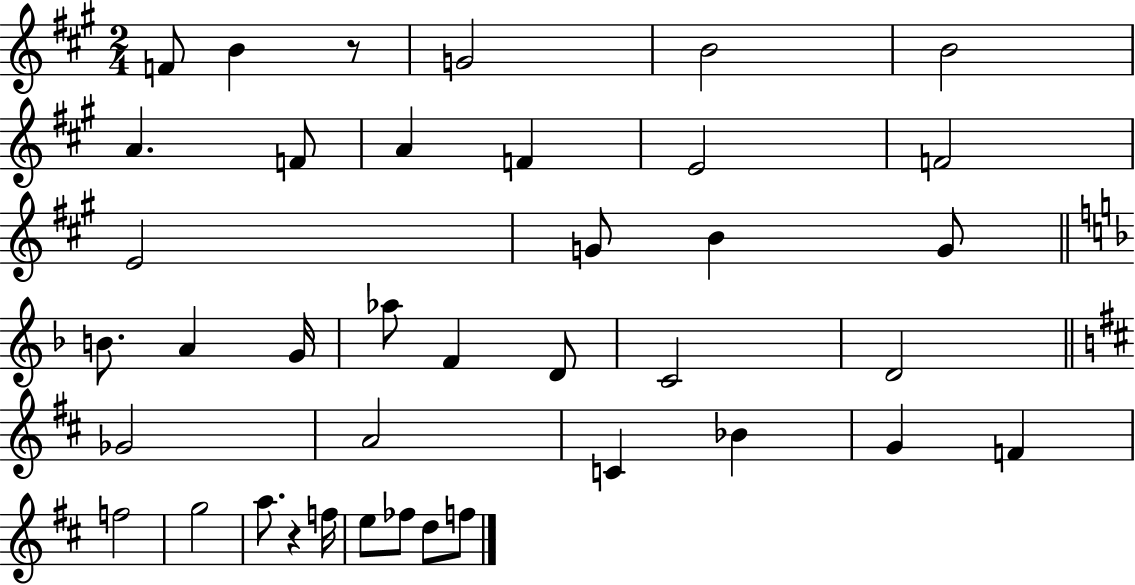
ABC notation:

X:1
T:
M:2/4
L:1/8
K:A
=F B2 z | =G4 | B4 | B4 |
A3 =F | A2 =F2 | E4 | =F4 |
E4 | =G B2 =G ||
K:F
=B3/2 A2 G/2 | _a F2 D | C4 | D4 ||
K:Bm
_G4 | A4 | =C2 _B2 | G2 =F2 |
=f4 | g4 | a3/2 z2 =f/2 | e _f d =f |]